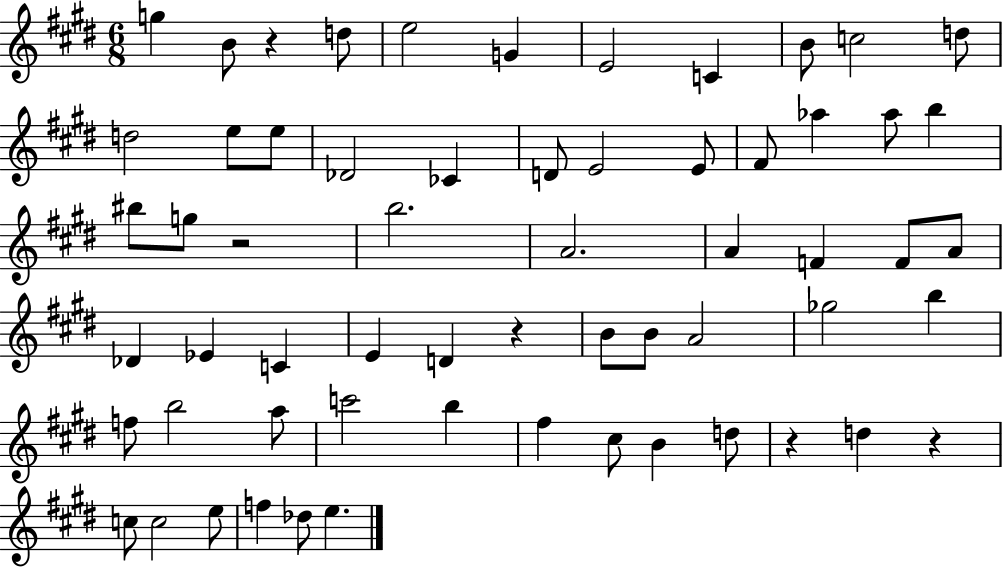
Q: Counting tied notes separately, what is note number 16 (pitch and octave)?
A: D4